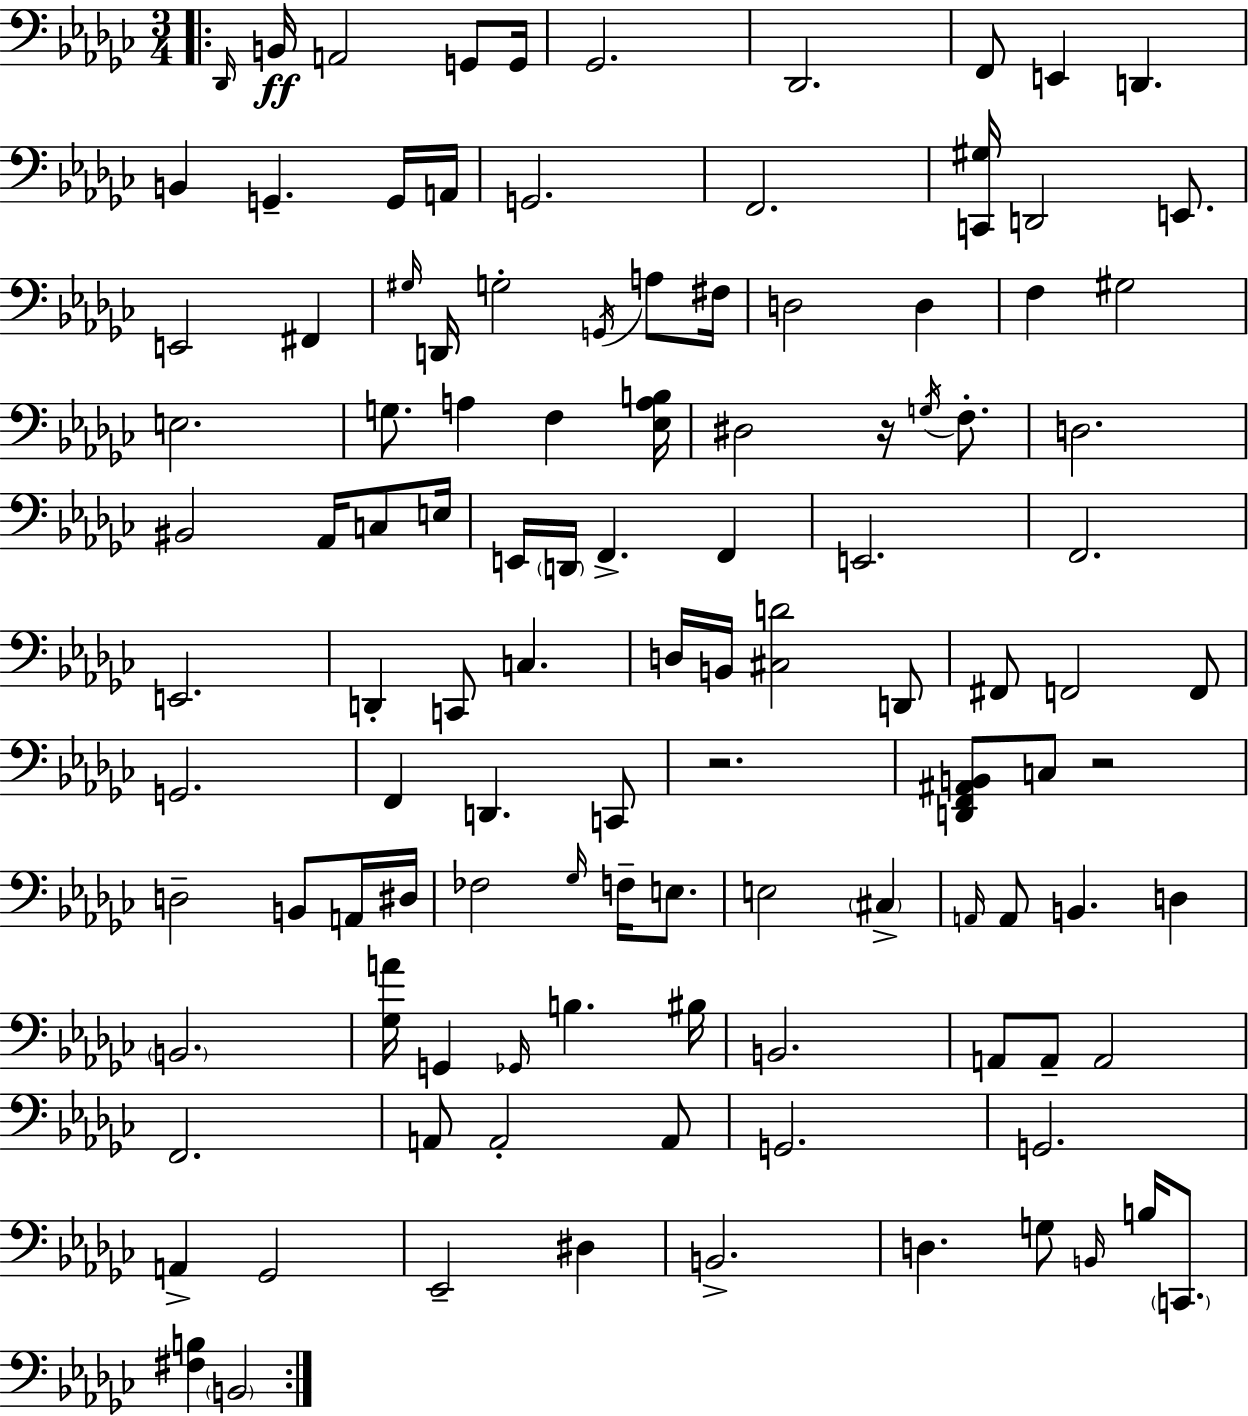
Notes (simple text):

{Db2/s} B2/s A2/h G2/e G2/s Gb2/h. Db2/h. F2/e E2/q D2/q. B2/q G2/q. G2/s A2/s G2/h. F2/h. [C2,G#3]/s D2/h E2/e. E2/h F#2/q {G#3/s} D2/s G3/h {G2/s} A3/e F#3/s D3/h D3/q F3/q G#3/h E3/h. G3/e. A3/q F3/q [Eb3,A3,B3]/s D#3/h R/s {G3/s} F3/e. D3/h. B#2/h Ab2/s C3/e E3/s E2/s D2/s F2/q. F2/q E2/h. F2/h. E2/h. D2/q C2/e C3/q. D3/s B2/s [C#3,D4]/h D2/e F#2/e F2/h F2/e G2/h. F2/q D2/q. C2/e R/h. [D2,F2,A#2,B2]/e C3/e R/h D3/h B2/e A2/s D#3/s Fb3/h {Gb3/s} F3/s E3/e. E3/h C#3/q {A2/s} A2/e B2/q. D3/q B2/h. [Gb3,A4]/s G2/q {Gb2/s} B3/q. B#3/s B2/h. A2/e A2/e A2/h F2/h. A2/e A2/h A2/e G2/h. G2/h. A2/q Gb2/h Eb2/h D#3/q B2/h. D3/q. G3/e {B2/s} B3/s C2/e. [F#3,B3]/q B2/h